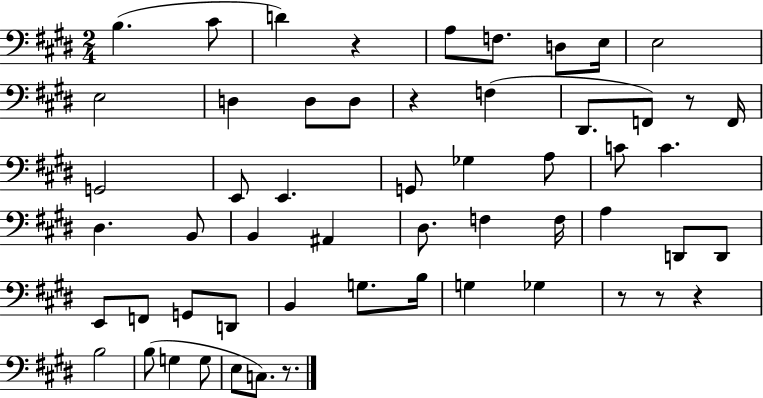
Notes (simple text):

B3/q. C#4/e D4/q R/q A3/e F3/e. D3/e E3/s E3/h E3/h D3/q D3/e D3/e R/q F3/q D#2/e. F2/e R/e F2/s G2/h E2/e E2/q. G2/e Gb3/q A3/e C4/e C4/q. D#3/q. B2/e B2/q A#2/q D#3/e. F3/q F3/s A3/q D2/e D2/e E2/e F2/e G2/e D2/e B2/q G3/e. B3/s G3/q Gb3/q R/e R/e R/q B3/h B3/e G3/q G3/e E3/e C3/e. R/e.